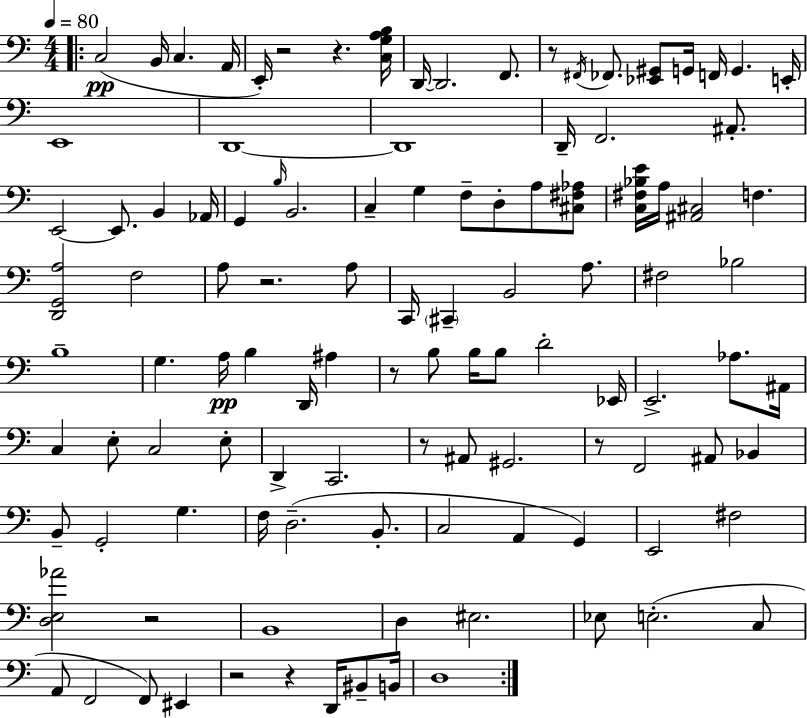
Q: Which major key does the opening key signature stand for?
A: C major